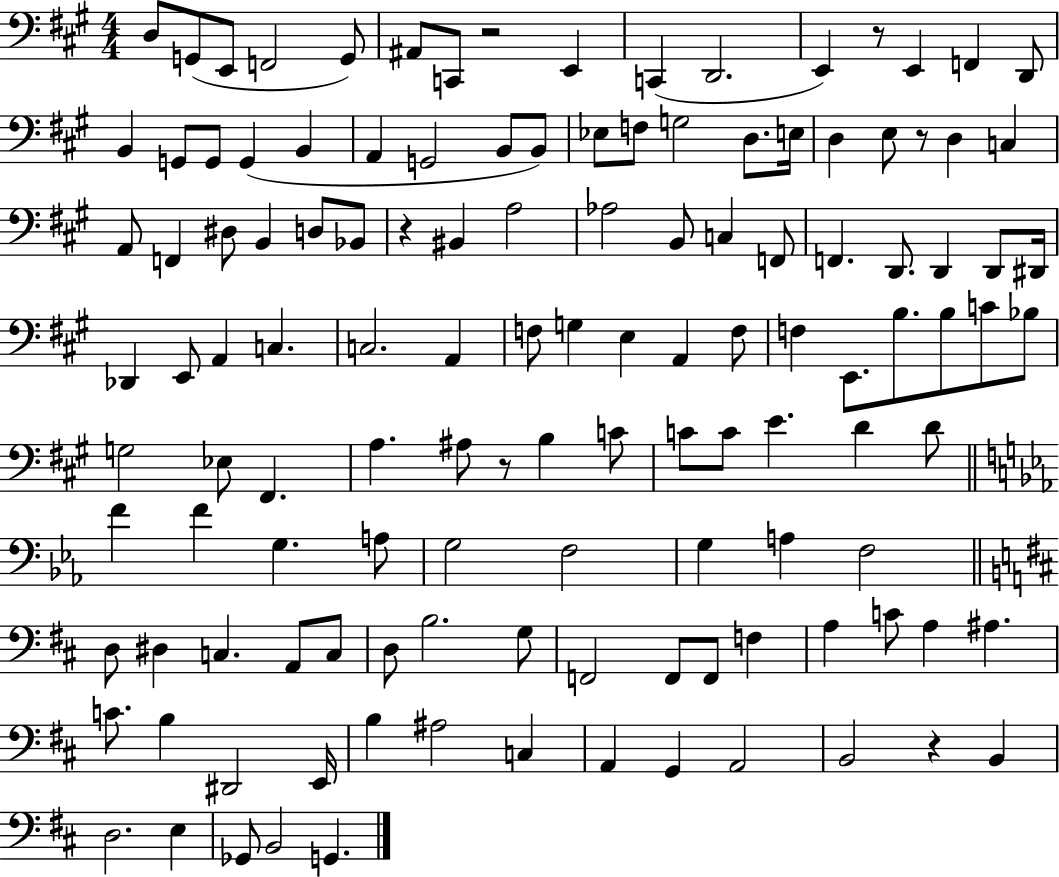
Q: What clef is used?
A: bass